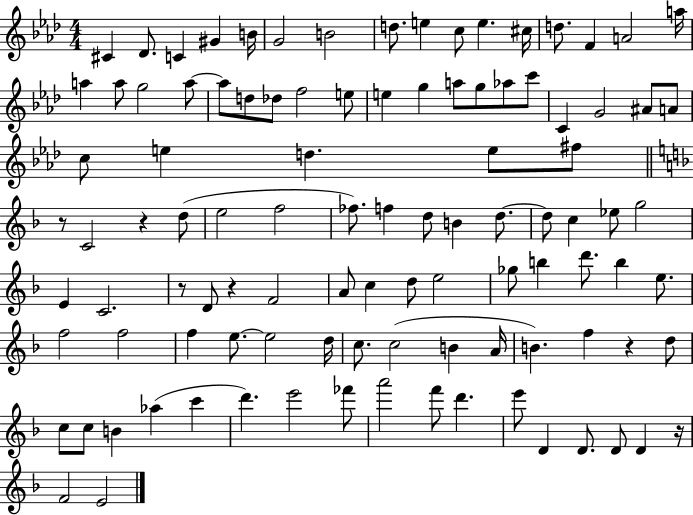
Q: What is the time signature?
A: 4/4